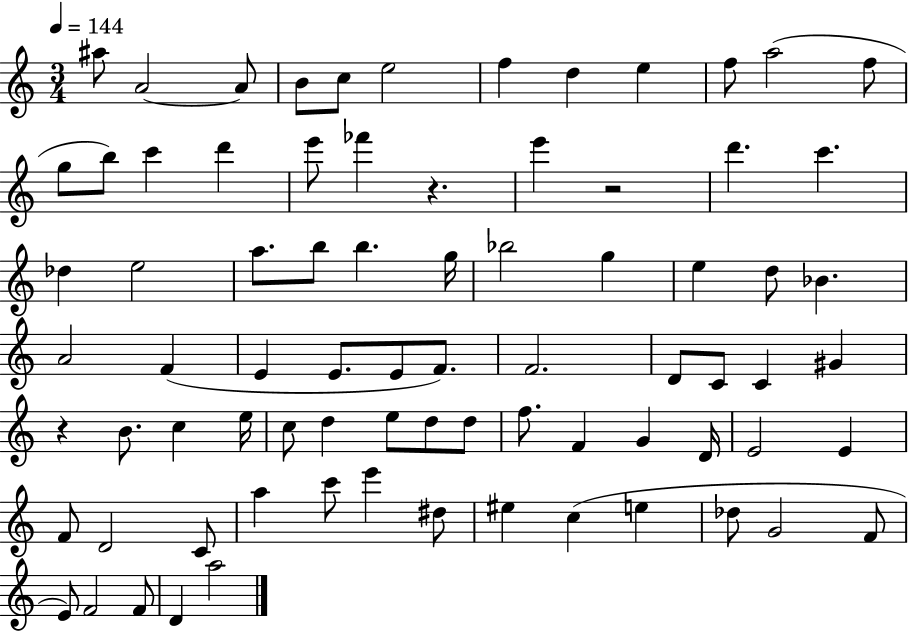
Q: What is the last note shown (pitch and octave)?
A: A5